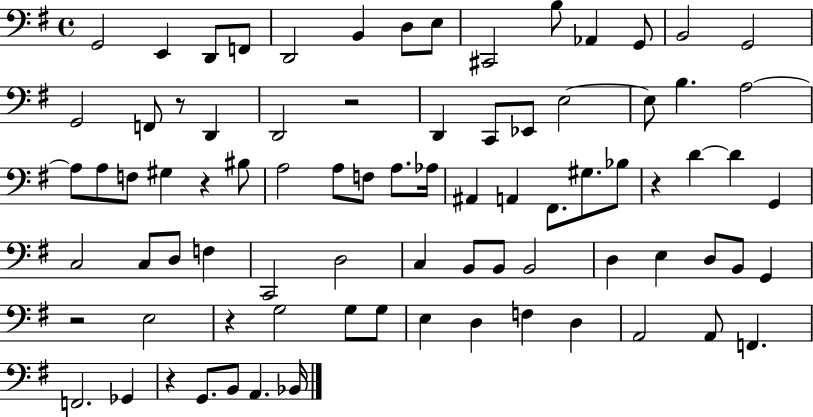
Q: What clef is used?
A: bass